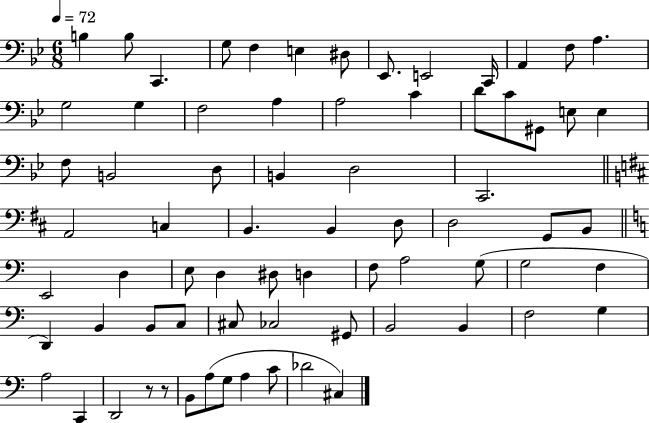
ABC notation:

X:1
T:
M:6/8
L:1/8
Q:1/4=72
K:Bb clef=bass
=B,2 =B, C,,3 | G, F,2 =E,2 ^D, | E,,3/2 =E,,4 C,,/2 | A,,2 F, A,3 |
G,4 G,2 | F,4 A,2 | A,4 C2 | D C ^G,, =E, =E,2 |
F, =B,,4 D, | =B,,2 D,4 | C,,6 ||
K:D clef=bass
A,,4 =C,2 | B,,3 B,,2 D, | D,4 G,, B,, ||
K:Am clef=bass
E,,4 D,2 | E, D,2 ^D, =D,2 | F, A,4 (G, | G,4 F,2 |
D,,2) B,,2 B,, C, | ^C, _C,4 ^G,, | B,,4 B,,2 | F,4 G,2 |
A,4 C,,2 | D,,4 z z | B,, (A, G, A,2 C | _D4 ^C,2) |]